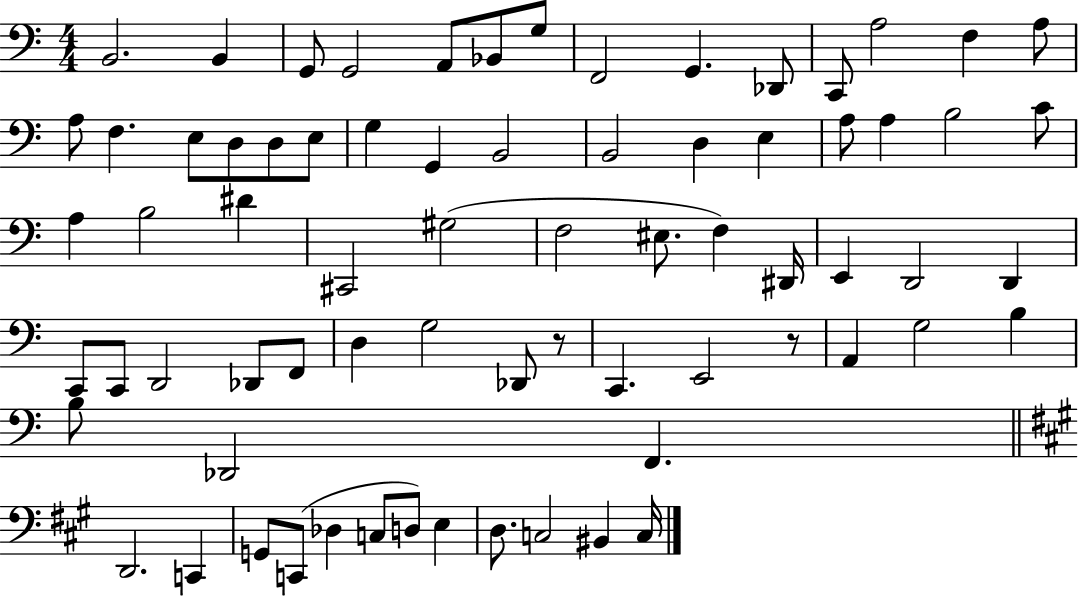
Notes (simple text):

B2/h. B2/q G2/e G2/h A2/e Bb2/e G3/e F2/h G2/q. Db2/e C2/e A3/h F3/q A3/e A3/e F3/q. E3/e D3/e D3/e E3/e G3/q G2/q B2/h B2/h D3/q E3/q A3/e A3/q B3/h C4/e A3/q B3/h D#4/q C#2/h G#3/h F3/h E#3/e. F3/q D#2/s E2/q D2/h D2/q C2/e C2/e D2/h Db2/e F2/e D3/q G3/h Db2/e R/e C2/q. E2/h R/e A2/q G3/h B3/q B3/e Db2/h F2/q. D2/h. C2/q G2/e C2/e Db3/q C3/e D3/e E3/q D3/e. C3/h B#2/q C3/s